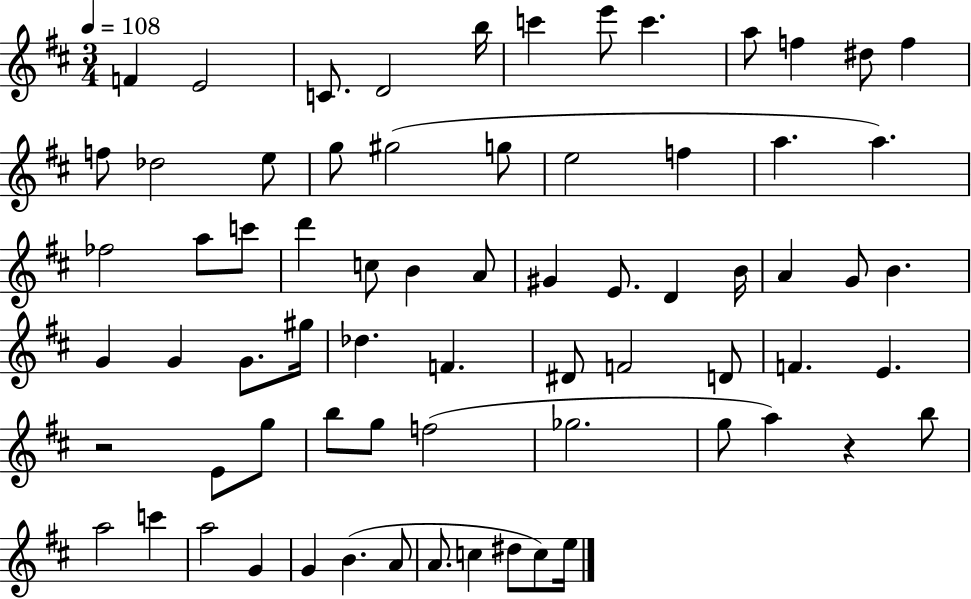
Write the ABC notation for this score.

X:1
T:
M:3/4
L:1/8
Q:1/4=108
K:D
=F2 E4 | =C3/2 D4 b/2 | =c'2 e' =c'3 | a =f2 ^d =f2 |
=f _d4 e | g (^g4 =g | e4 =f2 | a3 a3) |
_f4 a =c' | d'2 =c B2 A | ^G2 E3/2 D2 B/2 | A2 G B3 |
G2 G2 G3/2 ^g/2 | _d3 =F3 | ^D =F4 =D | =F3 E3 |
z4 E g | b g (=f4 | _g6 | g a2) z2 b |
a4 =c'2 | a4 G2 | G2 (B3 A | A3/2 =c2 ^d =c) e/2 |]